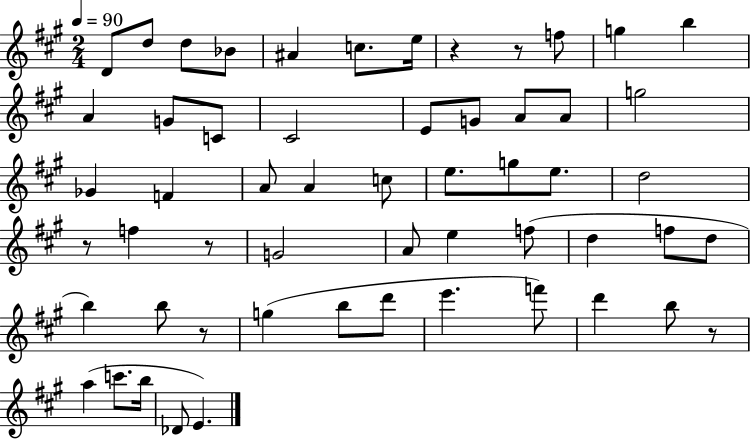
D4/e D5/e D5/e Bb4/e A#4/q C5/e. E5/s R/q R/e F5/e G5/q B5/q A4/q G4/e C4/e C#4/h E4/e G4/e A4/e A4/e G5/h Gb4/q F4/q A4/e A4/q C5/e E5/e. G5/e E5/e. D5/h R/e F5/q R/e G4/h A4/e E5/q F5/e D5/q F5/e D5/e B5/q B5/e R/e G5/q B5/e D6/e E6/q. F6/e D6/q B5/e R/e A5/q C6/e. B5/s Db4/e E4/q.